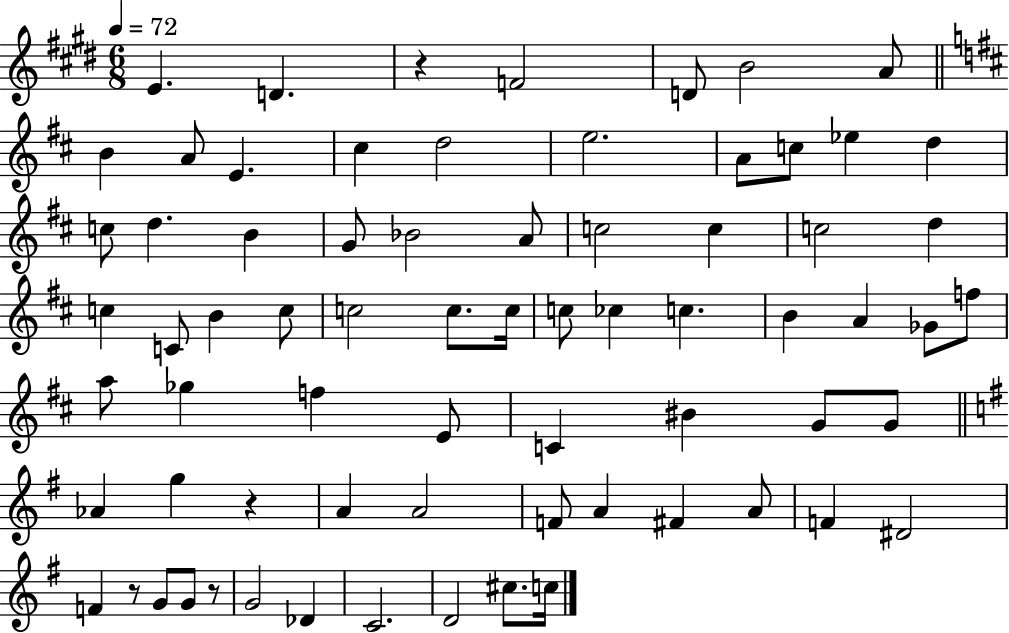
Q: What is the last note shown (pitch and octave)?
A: C5